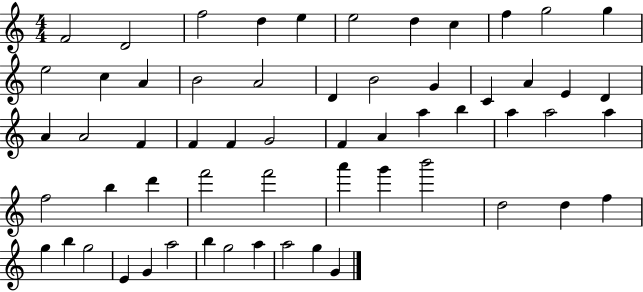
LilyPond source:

{
  \clef treble
  \numericTimeSignature
  \time 4/4
  \key c \major
  f'2 d'2 | f''2 d''4 e''4 | e''2 d''4 c''4 | f''4 g''2 g''4 | \break e''2 c''4 a'4 | b'2 a'2 | d'4 b'2 g'4 | c'4 a'4 e'4 d'4 | \break a'4 a'2 f'4 | f'4 f'4 g'2 | f'4 a'4 a''4 b''4 | a''4 a''2 a''4 | \break f''2 b''4 d'''4 | f'''2 f'''2 | a'''4 g'''4 b'''2 | d''2 d''4 f''4 | \break g''4 b''4 g''2 | e'4 g'4 a''2 | b''4 g''2 a''4 | a''2 g''4 g'4 | \break \bar "|."
}